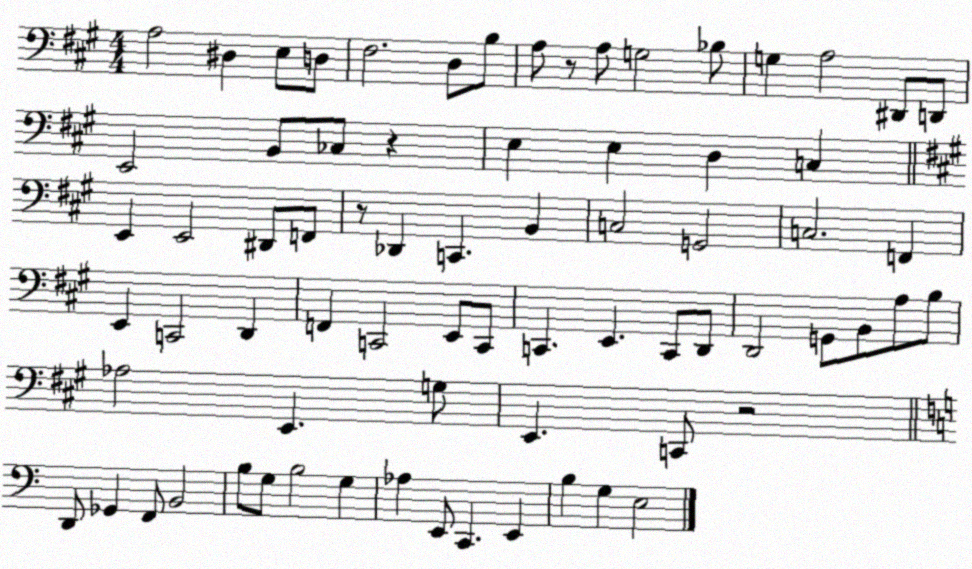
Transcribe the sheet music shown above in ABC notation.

X:1
T:
M:4/4
L:1/8
K:A clef=bass
A,4 ^D,2 E, =D, | F,6 D, B, | A, z A, =G,4 _B, | =G,2 A,4 ^D,, =D,, |
E,,4 B,, _C, z2 | E,2 E,2 D,2 =C,2 ||
K:A clef=bass
E,,2 E,,4 ^D,, =F,, | z _D,,2 =C,,3 B,,2 | =C,4 =G,,4 | =C,6 =F,,2 |
E,,2 =C,,4 D,,2 | =F,,2 =C,,4 E,, =C,, | =C,,3 E,,3 =C,, D,, | D,,4 =G,, B,, A, B, |
_A,4 E,,3 =G, | E,,3 =C,, z4 ||
K:Am clef=bass
D,, _G,,2 F,, B,,4 | B, G, B,4 G,2 | _A,2 E,, C,,3 E,,2 | B,2 G,2 E,4 |]